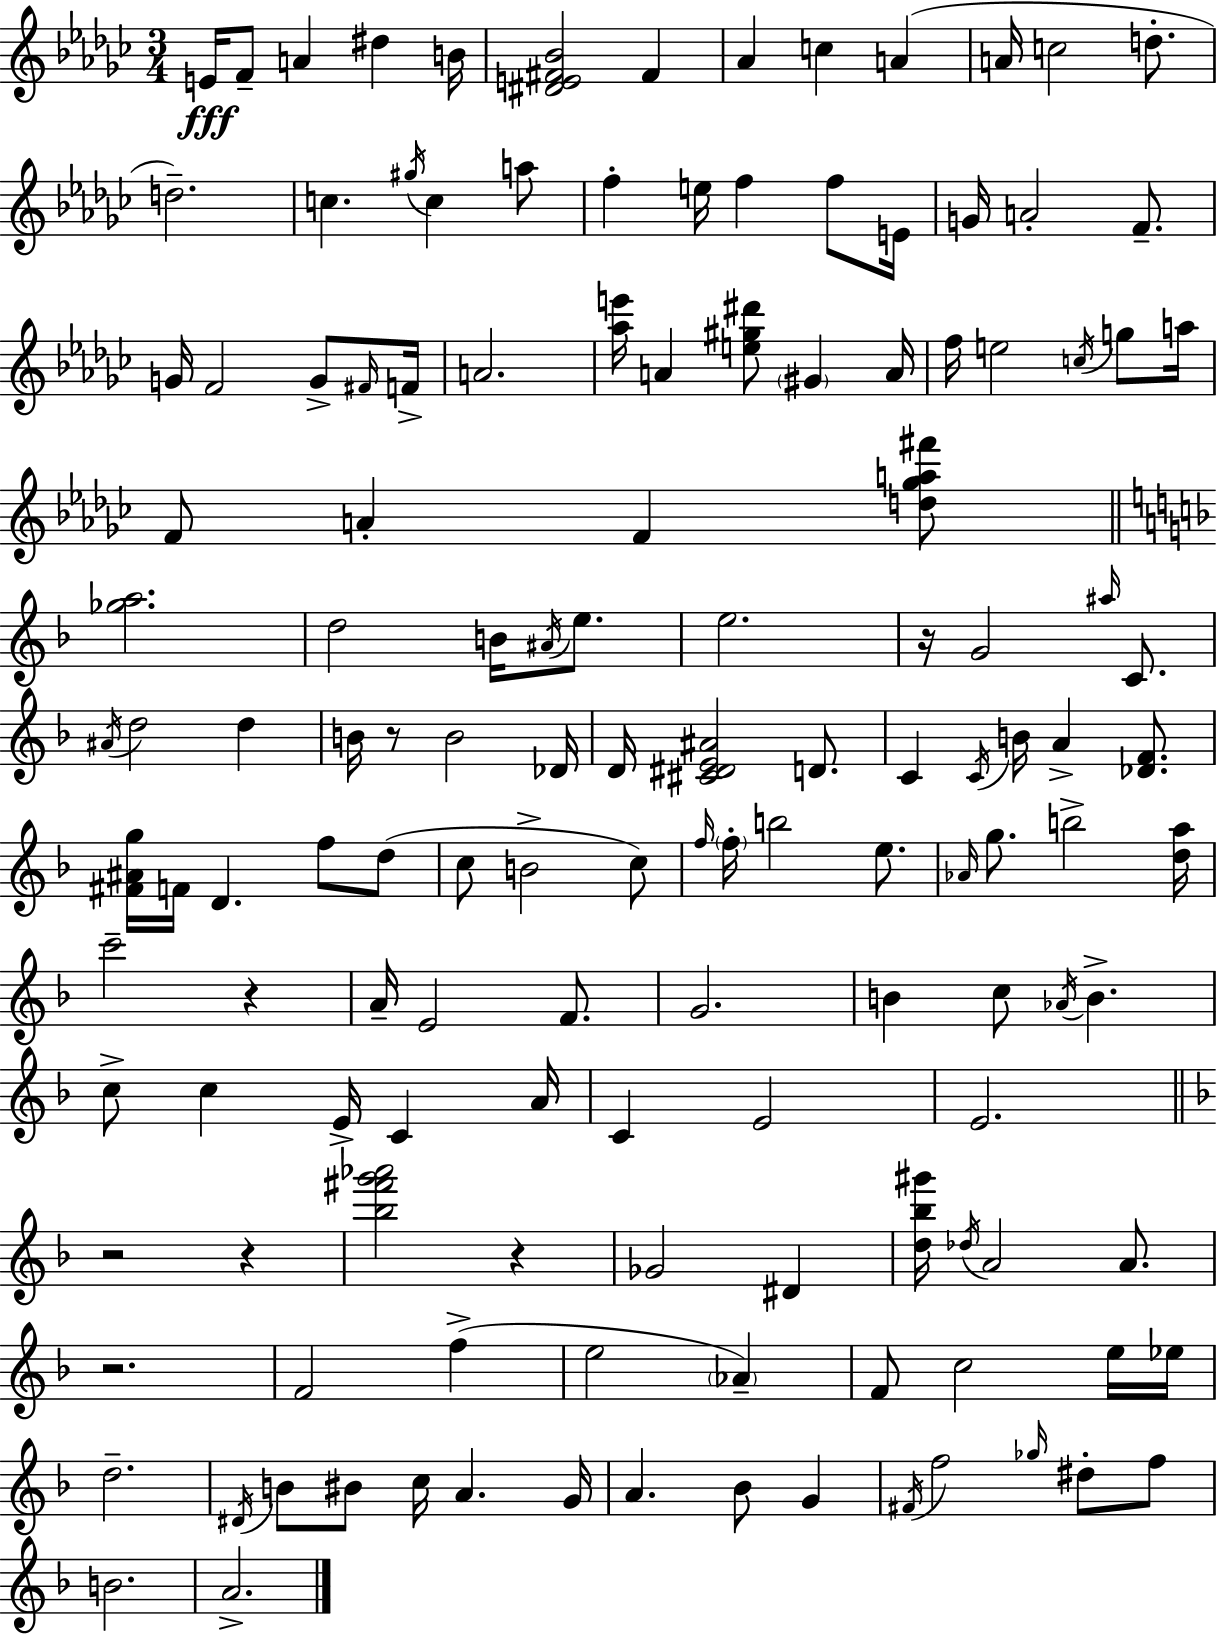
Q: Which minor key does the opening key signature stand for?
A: Eb minor